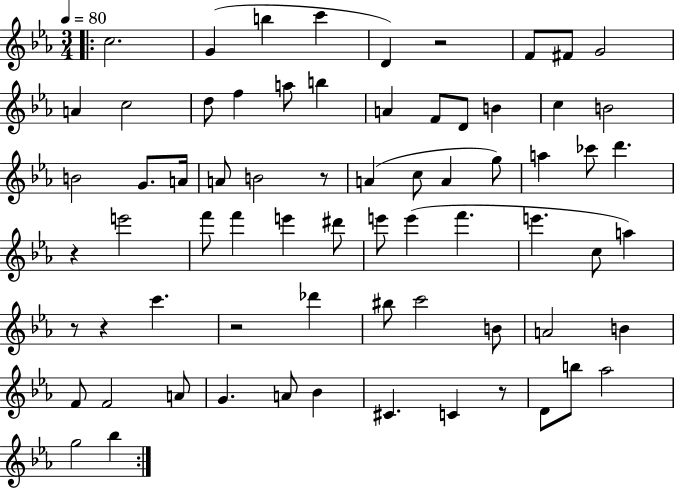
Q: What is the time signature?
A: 3/4